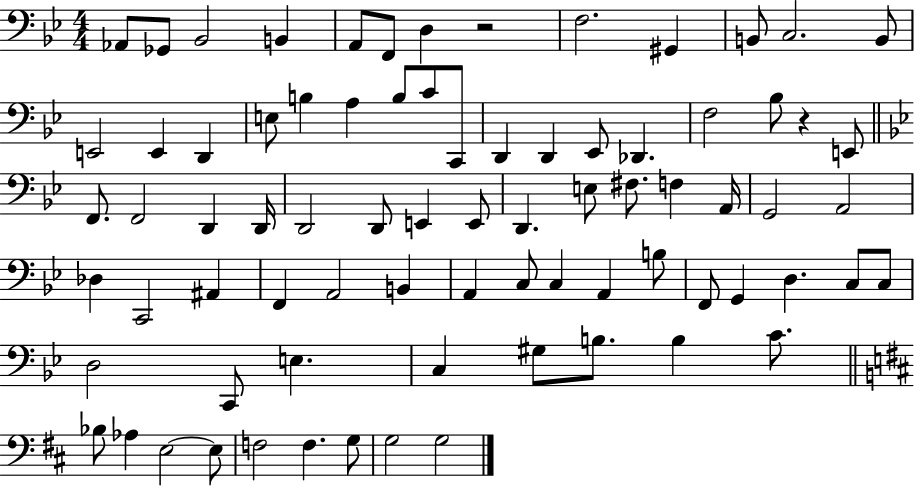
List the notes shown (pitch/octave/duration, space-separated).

Ab2/e Gb2/e Bb2/h B2/q A2/e F2/e D3/q R/h F3/h. G#2/q B2/e C3/h. B2/e E2/h E2/q D2/q E3/e B3/q A3/q B3/e C4/e C2/e D2/q D2/q Eb2/e Db2/q. F3/h Bb3/e R/q E2/e F2/e. F2/h D2/q D2/s D2/h D2/e E2/q E2/e D2/q. E3/e F#3/e. F3/q A2/s G2/h A2/h Db3/q C2/h A#2/q F2/q A2/h B2/q A2/q C3/e C3/q A2/q B3/e F2/e G2/q D3/q. C3/e C3/e D3/h C2/e E3/q. C3/q G#3/e B3/e. B3/q C4/e. Bb3/e Ab3/q E3/h E3/e F3/h F3/q. G3/e G3/h G3/h